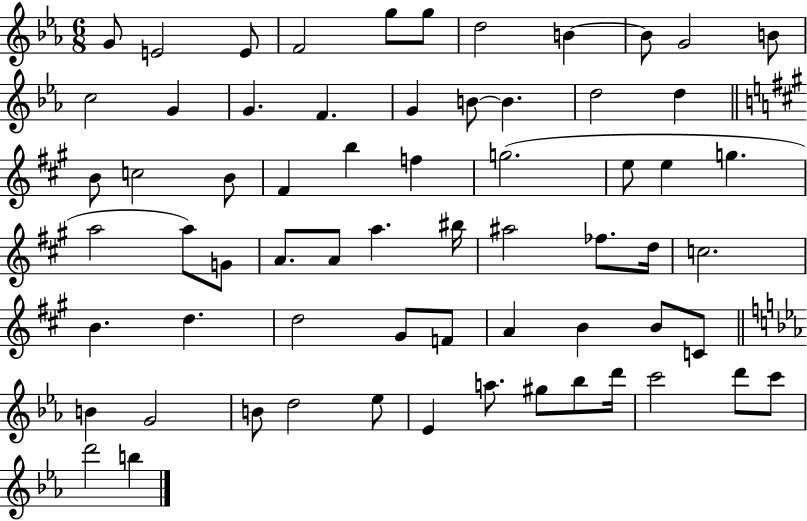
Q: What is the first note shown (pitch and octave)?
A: G4